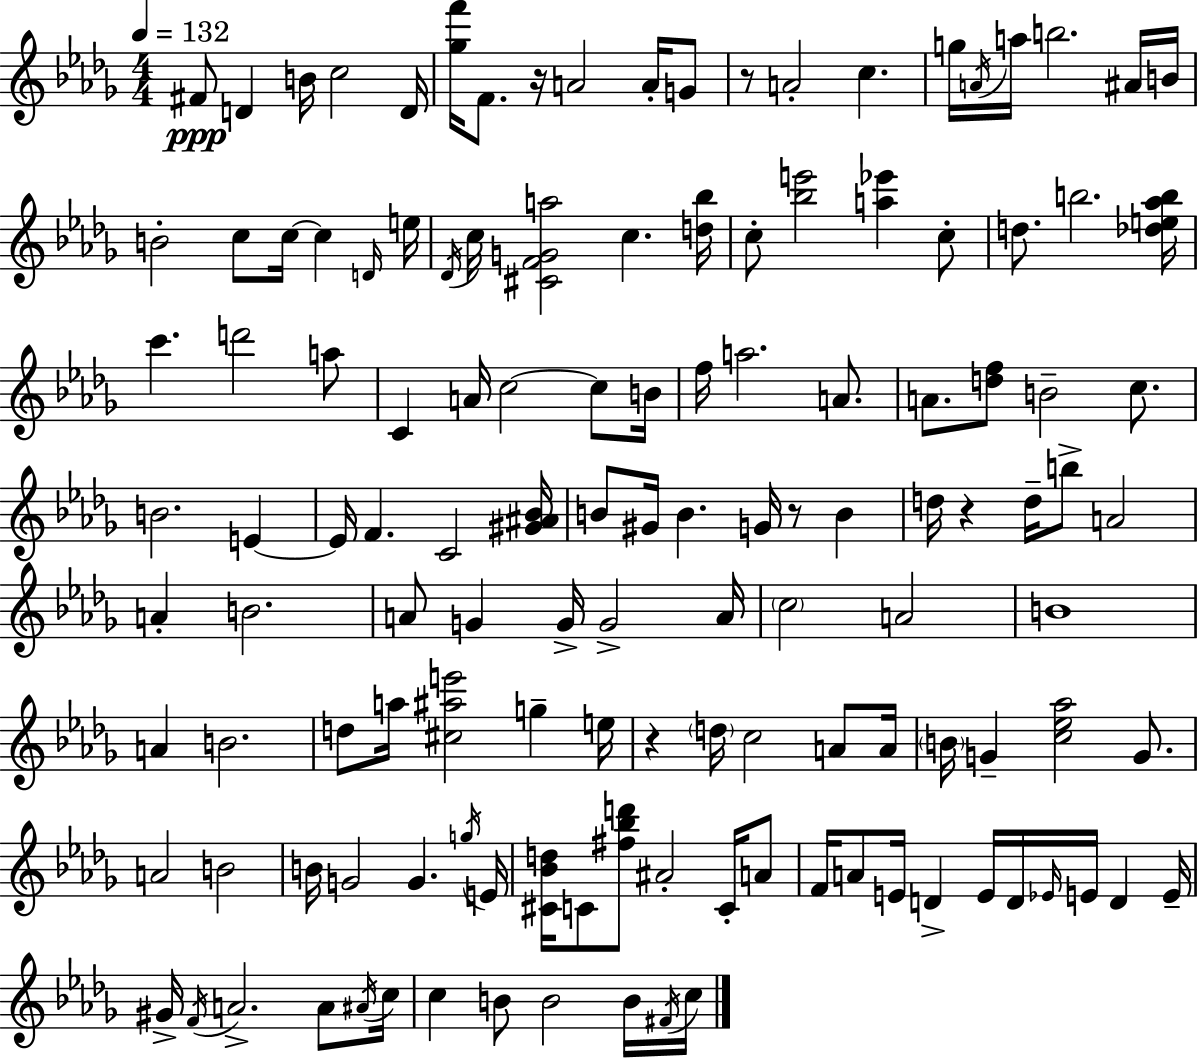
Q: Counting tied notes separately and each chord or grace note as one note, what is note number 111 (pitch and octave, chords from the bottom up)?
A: Eb4